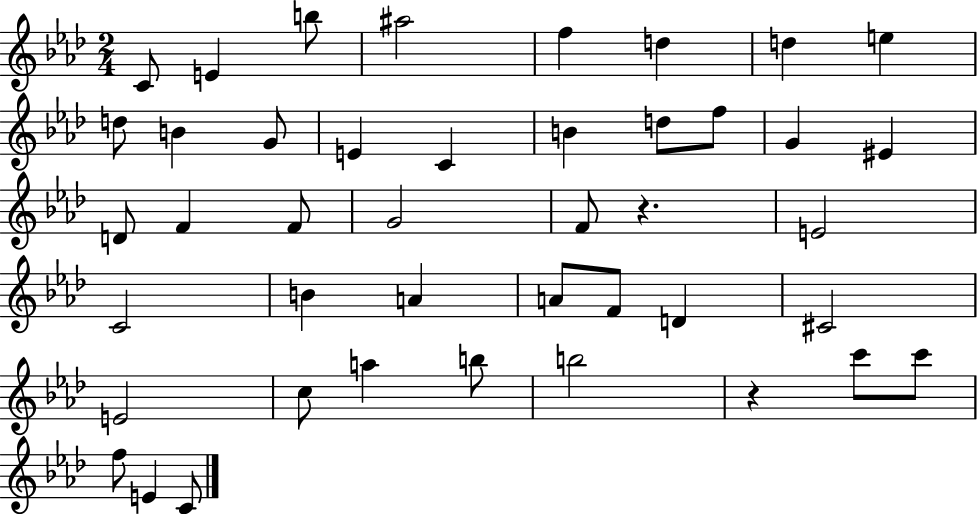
{
  \clef treble
  \numericTimeSignature
  \time 2/4
  \key aes \major
  c'8 e'4 b''8 | ais''2 | f''4 d''4 | d''4 e''4 | \break d''8 b'4 g'8 | e'4 c'4 | b'4 d''8 f''8 | g'4 eis'4 | \break d'8 f'4 f'8 | g'2 | f'8 r4. | e'2 | \break c'2 | b'4 a'4 | a'8 f'8 d'4 | cis'2 | \break e'2 | c''8 a''4 b''8 | b''2 | r4 c'''8 c'''8 | \break f''8 e'4 c'8 | \bar "|."
}